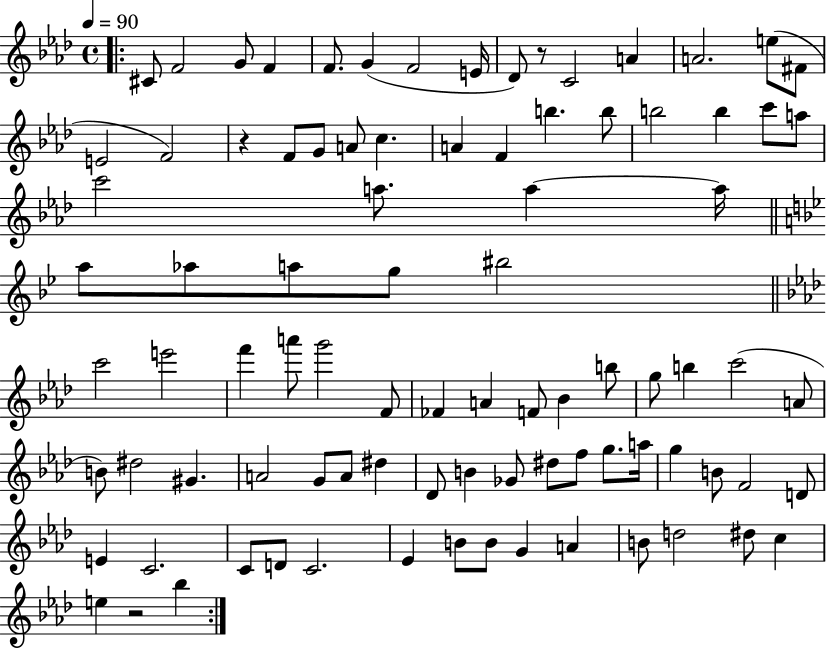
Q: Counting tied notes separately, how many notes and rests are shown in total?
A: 89